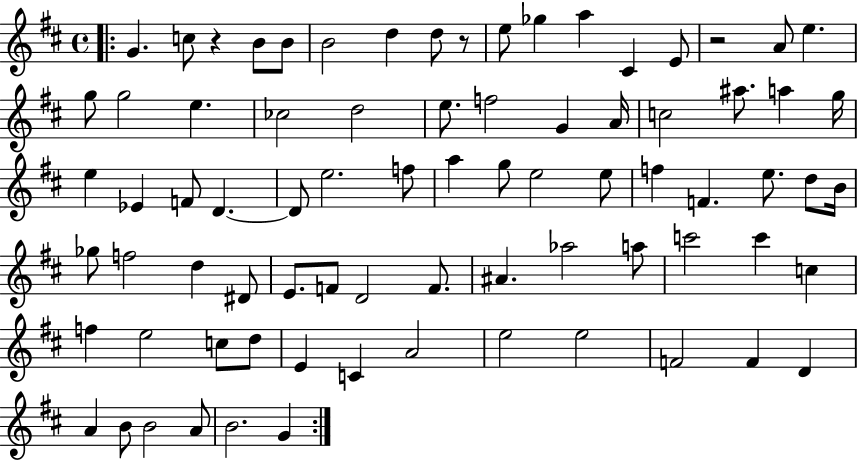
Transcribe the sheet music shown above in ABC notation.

X:1
T:
M:C
L:1/8
K:D
|: G3 =c z2 B B | B4 d2 d z | e _g2 a2 C2 E | z4 A e3 |
g g4 e3 | _c4 d4 | e3/2 =f4 G2 A/2 | =c4 ^a3/2 =a2 g/2 |
e2 _E2 =F D3- | D e6 =f | a2 g e4 e | =f2 =F3 e3/2 d B/2 |
_g =f4 d2 ^D | E3/2 =F D4 =F3/2 | ^A3 _a4 =a | =c'4 =c'2 =c2 |
=f2 e4 =c d | E2 =C2 A4 | e4 e4 | =F4 =F2 D2 |
A2 B B4 A | B6 G2 :|